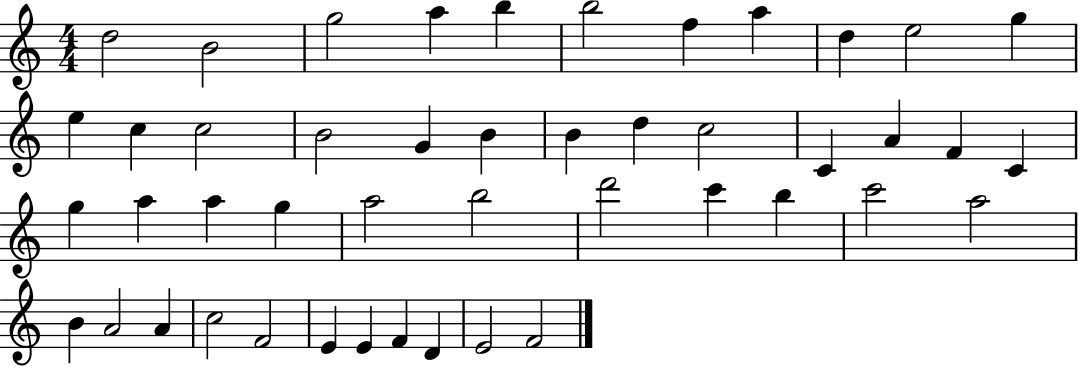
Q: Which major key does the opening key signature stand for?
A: C major